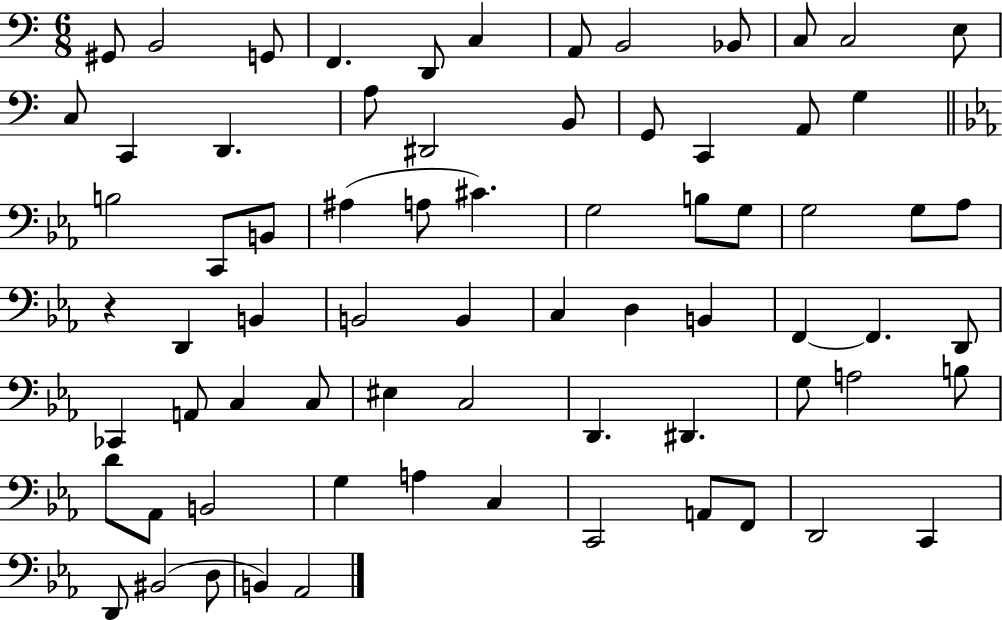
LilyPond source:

{
  \clef bass
  \numericTimeSignature
  \time 6/8
  \key c \major
  gis,8 b,2 g,8 | f,4. d,8 c4 | a,8 b,2 bes,8 | c8 c2 e8 | \break c8 c,4 d,4. | a8 dis,2 b,8 | g,8 c,4 a,8 g4 | \bar "||" \break \key ees \major b2 c,8 b,8 | ais4( a8 cis'4.) | g2 b8 g8 | g2 g8 aes8 | \break r4 d,4 b,4 | b,2 b,4 | c4 d4 b,4 | f,4~ f,4. d,8 | \break ces,4 a,8 c4 c8 | eis4 c2 | d,4. dis,4. | g8 a2 b8 | \break d'8 aes,8 b,2 | g4 a4 c4 | c,2 a,8 f,8 | d,2 c,4 | \break d,8 bis,2( d8 | b,4) aes,2 | \bar "|."
}